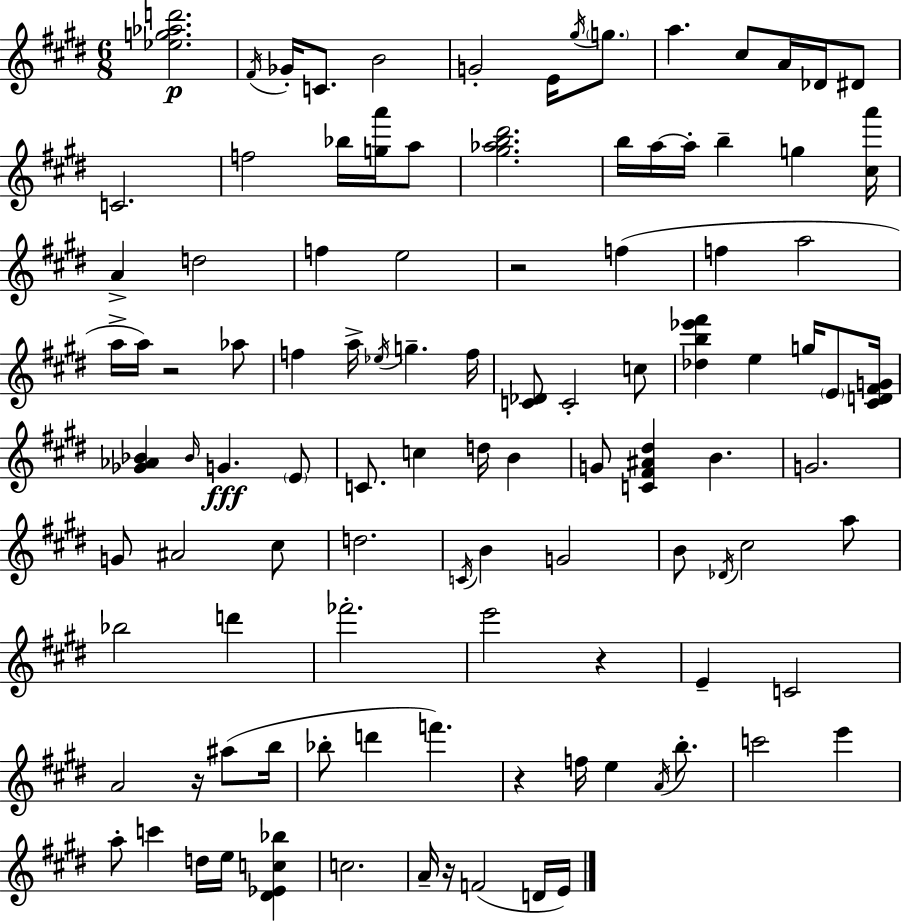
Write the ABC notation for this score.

X:1
T:
M:6/8
L:1/8
K:E
!p![_e=g_a=d']6 | {/F/2} ._G/2 =C3/2 B4 | .=G4 E/2 {/^g/2} =g3/2 | a3 c A/2 _D/2 ^D |
=C6 | =f4 _b/2 [=ga']/2 a | [g_abd']6 | b/2 a/2- .a/2 !tenuto!b2 =g2 [ca']/2 |
!accent!A2 =d4 | =f2 e4 | z4 (=f2 | =f2 a4 |
!accent!a/2 a/2) z4 _a | =f2 !accent!a/2 {/_e/2} !tenuto!=g3 =f/2 | [=C_D] .=C4 =c | [_db_e'f']2 =e2 =g/2 =E [C=DF=G]/2 |
[_G_A_B]2 {_B/2} !fff!=G3 E | =C3/2 =c2 =d/2 B2 | =G [=CF^Ad]2 B3 | =G6 |
=G ^A4 c | =d6 | {/=C/2} B2 =G4 | B {/_D/2} c4 a |
_b4 =d'2 | ._f'6 | e'4 z2 | !tenuto!E2 =C4 |
A4 z/2 (^a b/2 | ._b =d'2 =f'3) | z2 =f/2 e2 {/A/2} .b3/2 | =c'4 e'2 |
.a =c'2 =d/2 e/2 [^D_E=c_b]2 | =c6 | !tenuto!A/2 z/2 (=F4 =D/2 E/2) |]